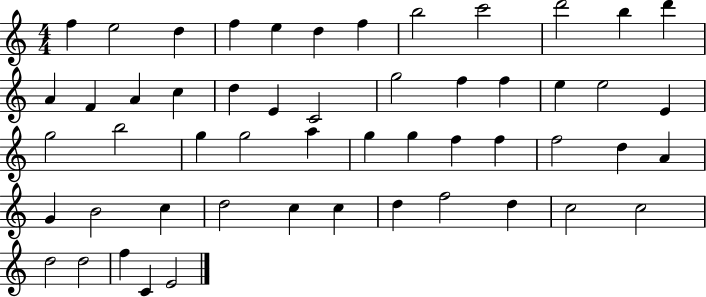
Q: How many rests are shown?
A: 0